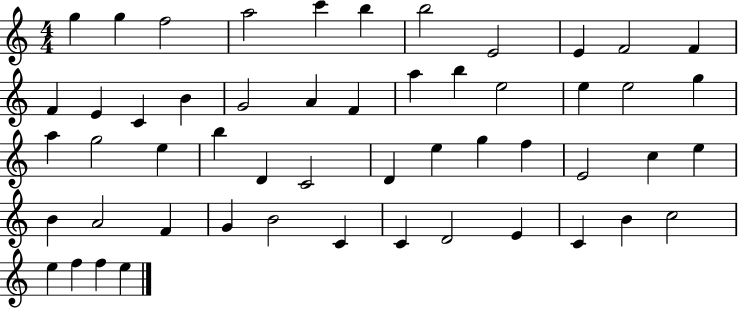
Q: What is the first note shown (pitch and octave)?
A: G5